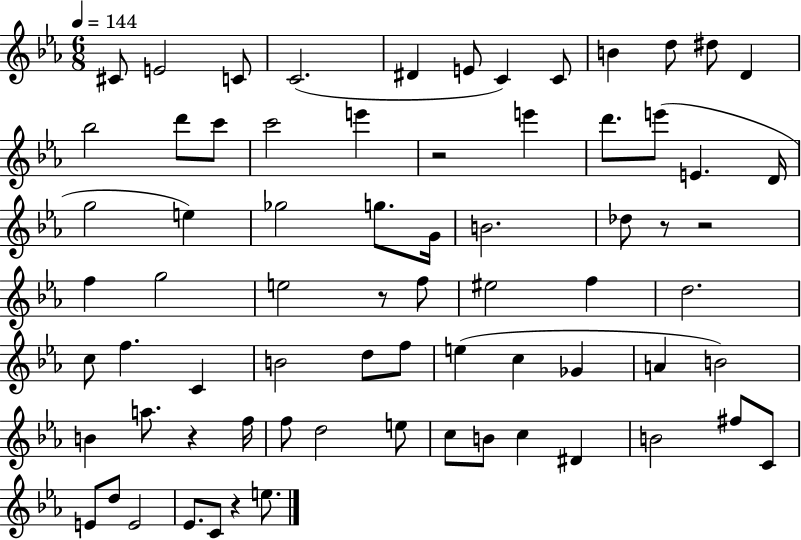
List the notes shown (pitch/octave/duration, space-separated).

C#4/e E4/h C4/e C4/h. D#4/q E4/e C4/q C4/e B4/q D5/e D#5/e D4/q Bb5/h D6/e C6/e C6/h E6/q R/h E6/q D6/e. E6/e E4/q. D4/s G5/h E5/q Gb5/h G5/e. G4/s B4/h. Db5/e R/e R/h F5/q G5/h E5/h R/e F5/e E#5/h F5/q D5/h. C5/e F5/q. C4/q B4/h D5/e F5/e E5/q C5/q Gb4/q A4/q B4/h B4/q A5/e. R/q F5/s F5/e D5/h E5/e C5/e B4/e C5/q D#4/q B4/h F#5/e C4/e E4/e D5/e E4/h Eb4/e. C4/e R/q E5/e.